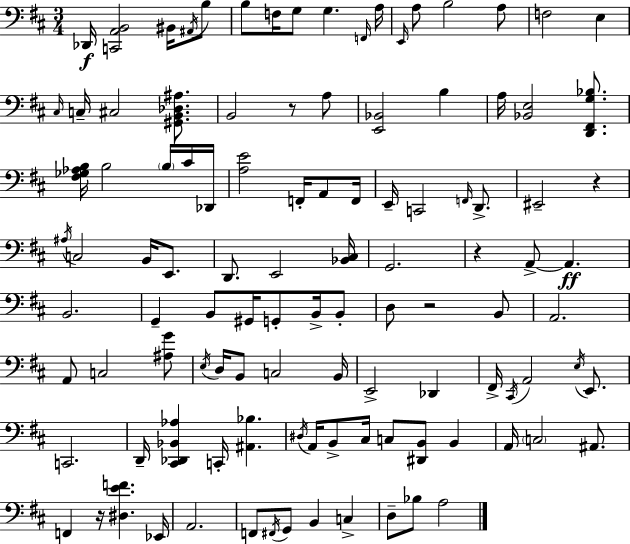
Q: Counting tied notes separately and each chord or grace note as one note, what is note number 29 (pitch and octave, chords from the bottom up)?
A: [F#3,Gb3,Ab3,B3]